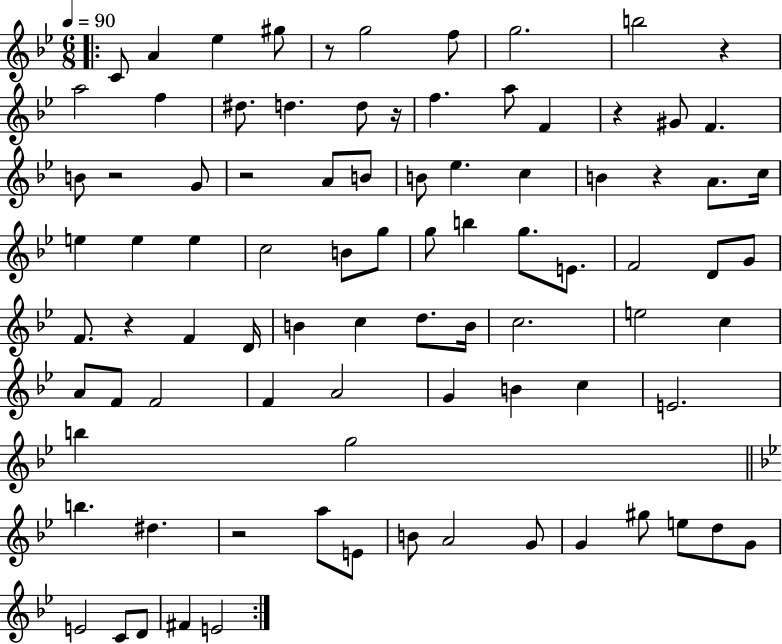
C4/e A4/q Eb5/q G#5/e R/e G5/h F5/e G5/h. B5/h R/q A5/h F5/q D#5/e. D5/q. D5/e R/s F5/q. A5/e F4/q R/q G#4/e F4/q. B4/e R/h G4/e R/h A4/e B4/e B4/e Eb5/q. C5/q B4/q R/q A4/e. C5/s E5/q E5/q E5/q C5/h B4/e G5/e G5/e B5/q G5/e. E4/e. F4/h D4/e G4/e F4/e. R/q F4/q D4/s B4/q C5/q D5/e. B4/s C5/h. E5/h C5/q A4/e F4/e F4/h F4/q A4/h G4/q B4/q C5/q E4/h. B5/q G5/h B5/q. D#5/q. R/h A5/e E4/e B4/e A4/h G4/e G4/q G#5/e E5/e D5/e G4/e E4/h C4/e D4/e F#4/q E4/h